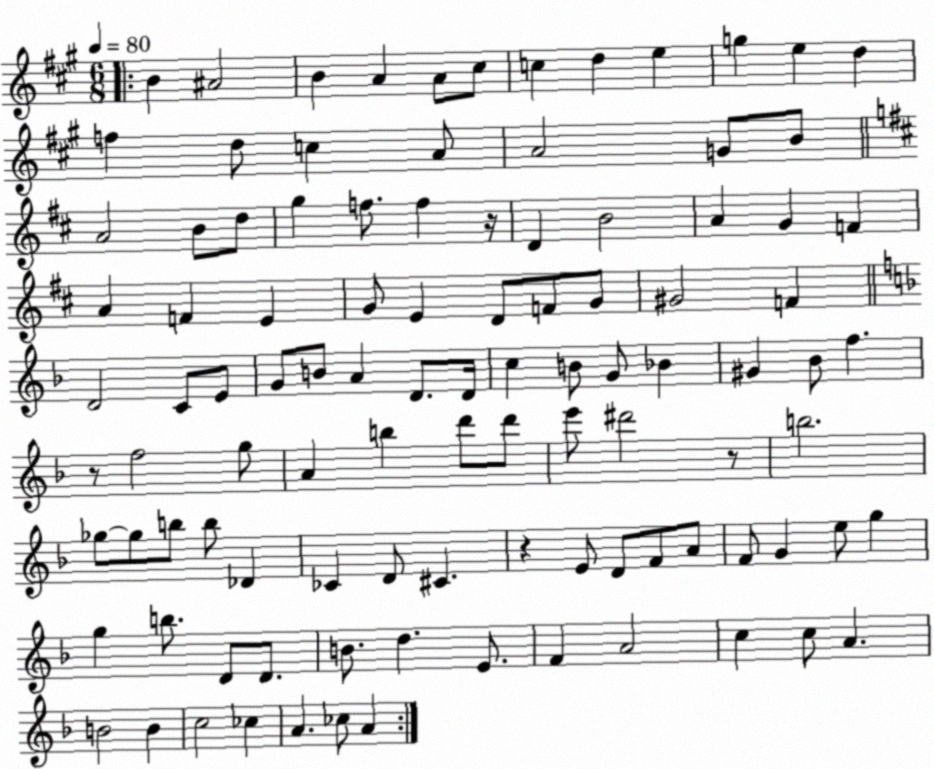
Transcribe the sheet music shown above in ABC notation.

X:1
T:
M:6/8
L:1/8
Q:1/4=80
K:A
|: B2 ^A4 | B2 A2 A c | =c2 d2 e2 | =g2 e2 d2 |
=f2 d =c2 A | A4 =G B ||
K:D
A4 B d | g2 =f3/2 =f2 z/2 | D2 B4 | A2 G2 =F2 |
A2 =F2 E2 | G E2 D =F G | ^G4 =F2 ||
K:F
D4 C E | G =B A2 D3/2 D/2 | c2 =B G _B2 | ^G2 B f3 |
z f4 g | A2 =b2 d' d' | e' ^d'4 z | =b6 |
_g- _g =b =b _D2 | _C2 D ^C3 | z2 E D F A | F G2 e g2 |
g2 =b3/2 D D3/2 | =B3/2 d3 E3/2 | F2 A4 | c2 c A3 |
=B4 =B2 | c4 _c2 | A3 _c A2 :|